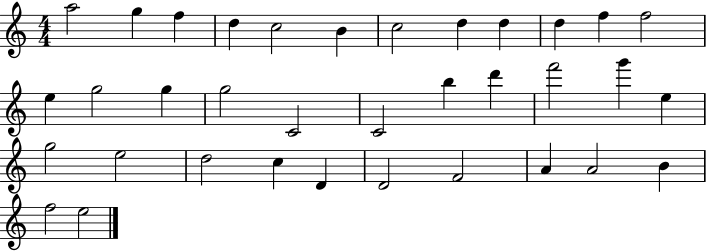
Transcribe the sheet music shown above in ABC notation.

X:1
T:
M:4/4
L:1/8
K:C
a4 g2 f2 | d2 c4 B2 | c4 d2 d2 | d2 f2 f4 |
e2 g4 g2 | g4 C4 | C4 b2 d'2 | f'4 g'2 e2 |
g4 e4 | d4 c2 D2 | D4 F4 | A2 A4 B2 |
f4 e4 |]